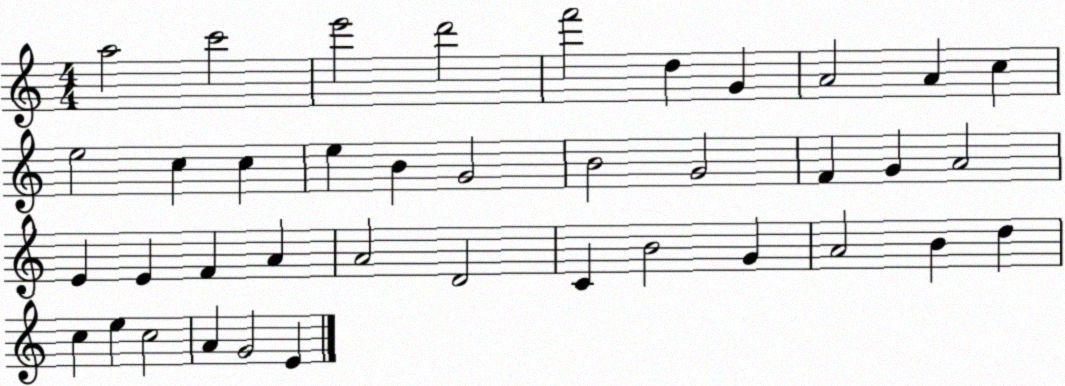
X:1
T:
M:4/4
L:1/8
K:C
a4 c'4 | e'4 d'4 | f'4 d2 G2 | A4 A2 c2 |
e4 c2 c2 | e2 B2 G4 | B4 G4 | F2 G2 A4 |
E2 E2 F2 A2 | A4 D4 | C2 B4 G2 | A4 B2 d2 |
c2 e2 c4 | A2 G4 E2 |]